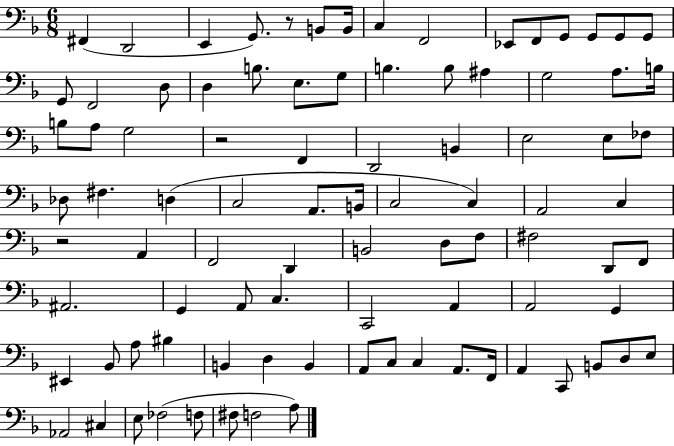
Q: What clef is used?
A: bass